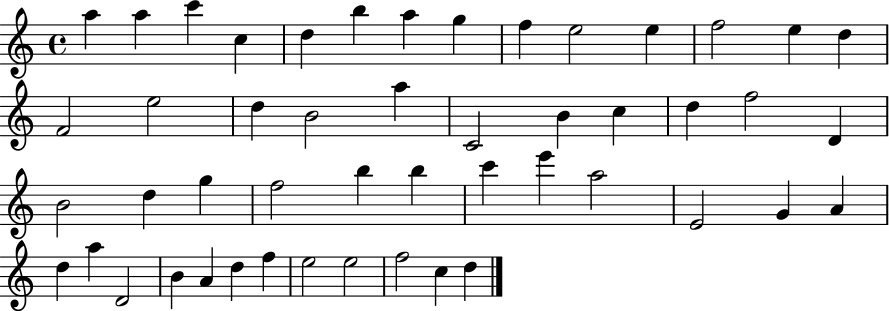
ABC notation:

X:1
T:
M:C
L:1/8
K:C
a2 a2 c'2 c2 | d2 b2 a2 g2 | f2 e4 e2 | f4 e2 d2 |
F4 e4 | d2 B4 a2 | C4 B2 c2 | d2 f4 D2 |
B4 d2 g2 | f4 b2 b2 | c'2 e'2 a4 | E4 G2 A2 |
d2 a2 D4 | B2 A2 d2 f2 | e4 e4 | f4 c2 d2 |]